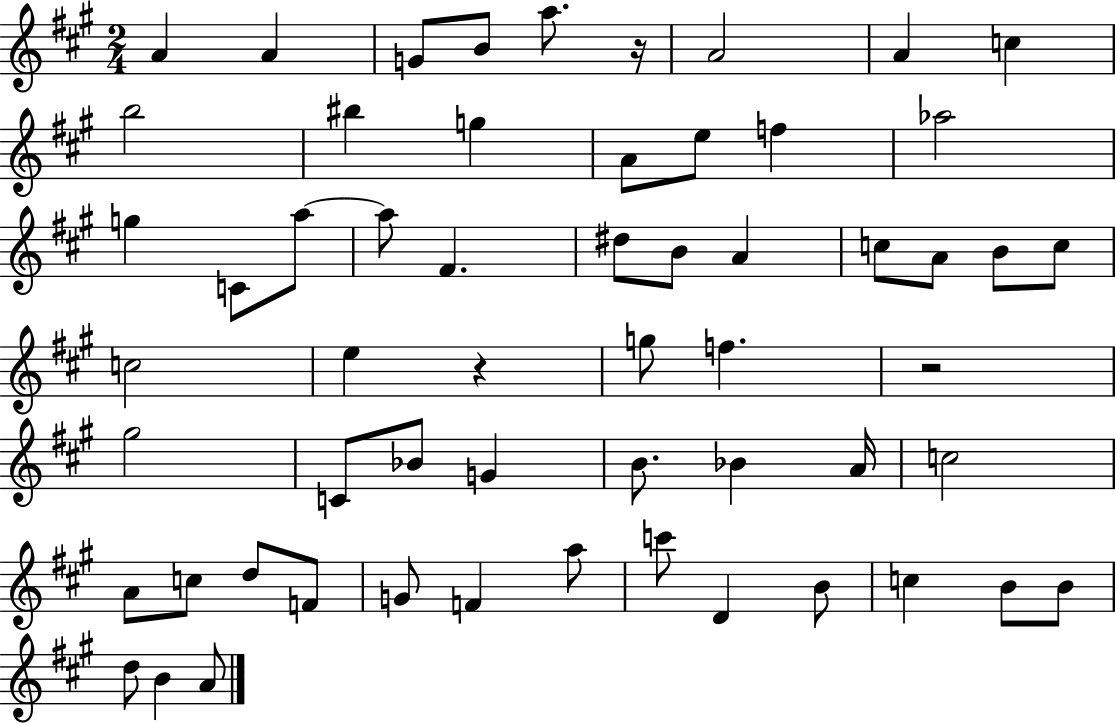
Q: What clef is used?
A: treble